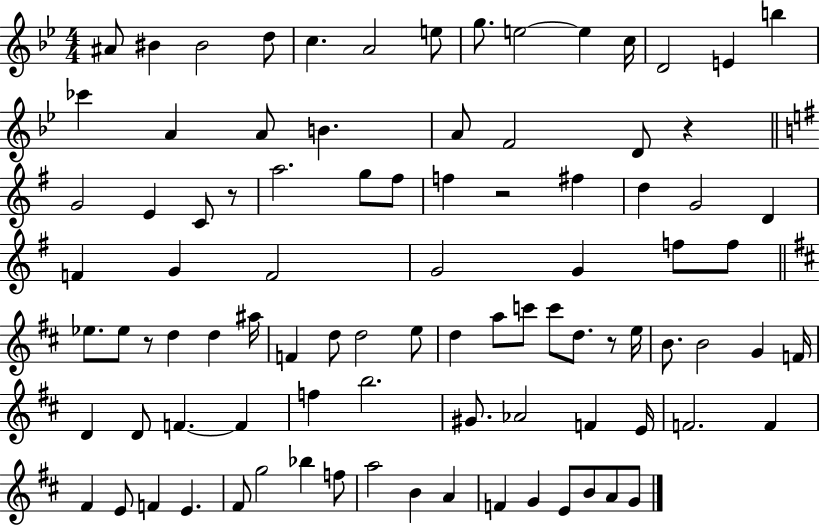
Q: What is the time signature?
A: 4/4